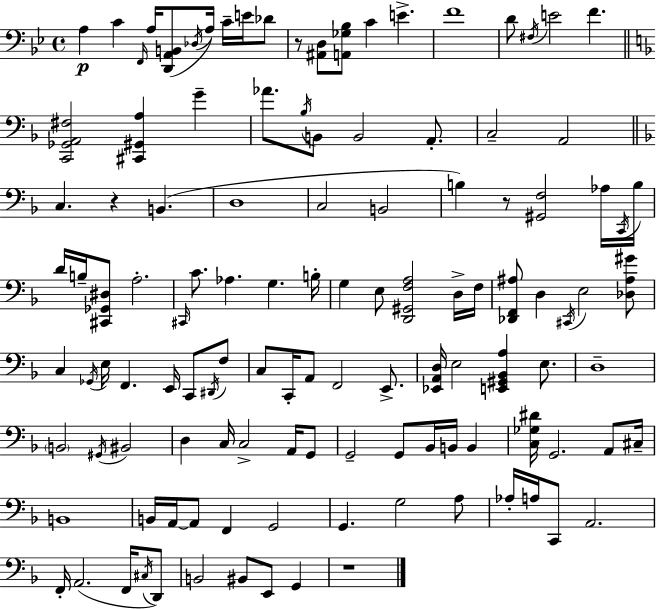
A3/q C4/q {F2/s} A3/s [D2,A2,B2]/e {Db3/s} A3/s C4/s E4/s Db4/e R/e [A#2,D3]/e [A2,Gb3,Bb3]/e C4/q E4/q. F4/w D4/e {F#3/s} E4/h F4/q. [C2,Gb2,A2,F#3]/h [C#2,G#2,A3]/q G4/q Ab4/e. {Bb3/s} B2/e B2/h A2/e. C3/h A2/h C3/q. R/q B2/q. D3/w C3/h B2/h B3/q R/e [G#2,F3]/h Ab3/s {C2/s} B3/s D4/s B3/s [C#2,Gb2,D#3]/e A3/h. {C#2/s} C4/e. Ab3/q. G3/q. B3/s G3/q E3/e [D2,G#2,F3,A3]/h D3/s F3/s [Db2,F2,A#3]/e D3/q {C#2/s} E3/h [Db3,A#3,G#4]/e C3/q {Gb2/s} E3/s F2/q. E2/s C2/e {D#2/s} F3/e C3/e C2/s A2/e F2/h E2/e. [Eb2,A2,D3]/s E3/h [E2,G#2,Bb2,A3]/q E3/e. D3/w B2/h {G#2/s} B#2/h D3/q C3/s C3/h A2/s G2/e G2/h G2/e Bb2/s B2/s B2/q [C3,Gb3,D#4]/s G2/h. A2/e C#3/s B2/w B2/s A2/s A2/e F2/q G2/h G2/q. G3/h A3/e Ab3/s A3/s C2/e A2/h. F2/s A2/h. F2/s {C#3/s} D2/e B2/h B#2/e E2/e G2/q R/w